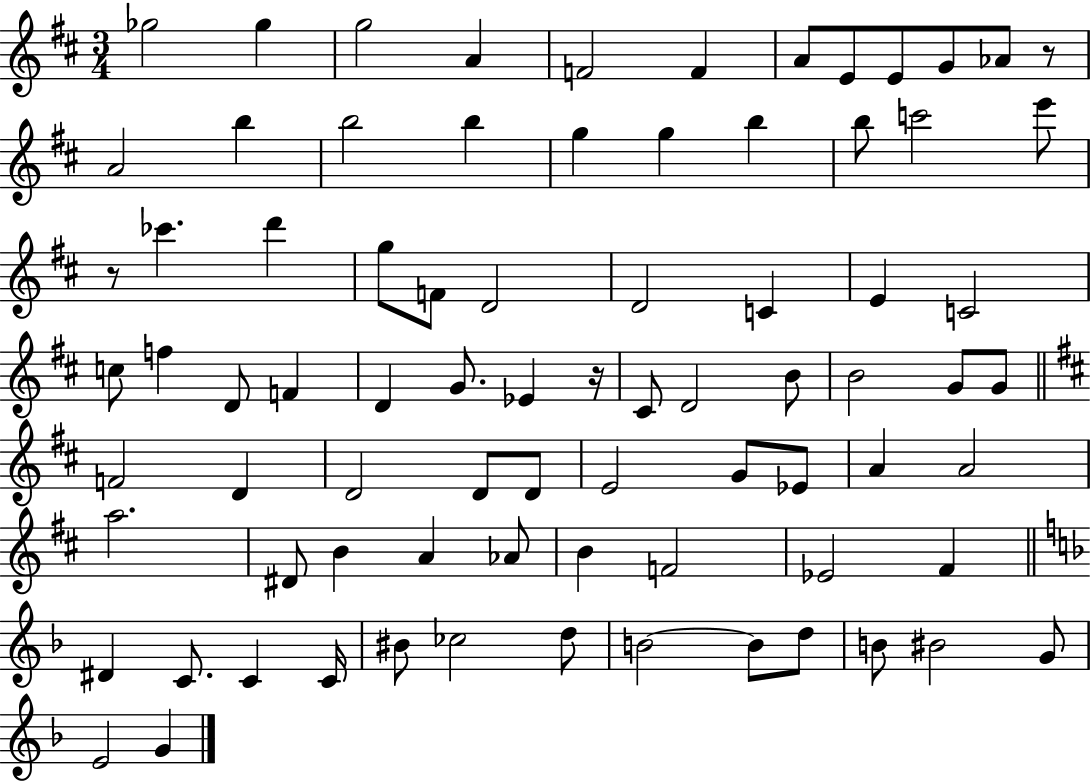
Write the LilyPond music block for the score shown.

{
  \clef treble
  \numericTimeSignature
  \time 3/4
  \key d \major
  ges''2 ges''4 | g''2 a'4 | f'2 f'4 | a'8 e'8 e'8 g'8 aes'8 r8 | \break a'2 b''4 | b''2 b''4 | g''4 g''4 b''4 | b''8 c'''2 e'''8 | \break r8 ces'''4. d'''4 | g''8 f'8 d'2 | d'2 c'4 | e'4 c'2 | \break c''8 f''4 d'8 f'4 | d'4 g'8. ees'4 r16 | cis'8 d'2 b'8 | b'2 g'8 g'8 | \break \bar "||" \break \key d \major f'2 d'4 | d'2 d'8 d'8 | e'2 g'8 ees'8 | a'4 a'2 | \break a''2. | dis'8 b'4 a'4 aes'8 | b'4 f'2 | ees'2 fis'4 | \break \bar "||" \break \key f \major dis'4 c'8. c'4 c'16 | bis'8 ces''2 d''8 | b'2~ b'8 d''8 | b'8 bis'2 g'8 | \break e'2 g'4 | \bar "|."
}